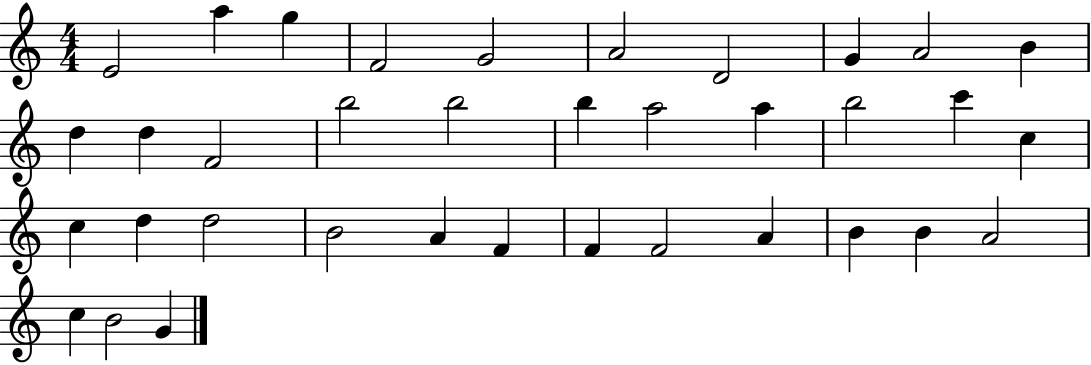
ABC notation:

X:1
T:
M:4/4
L:1/8
K:C
E4 a2 g2 | F4 G4 | A4 D4 | G2 A4 B2 |
d2 d2 F4 | b4 b4 | b2 a4 a2 | b4 c'2 c2 |
c2 d2 d4 | B4 A2 F2 | F2 F4 A2 | B2 B2 A4 |
c2 B4 G2 |]